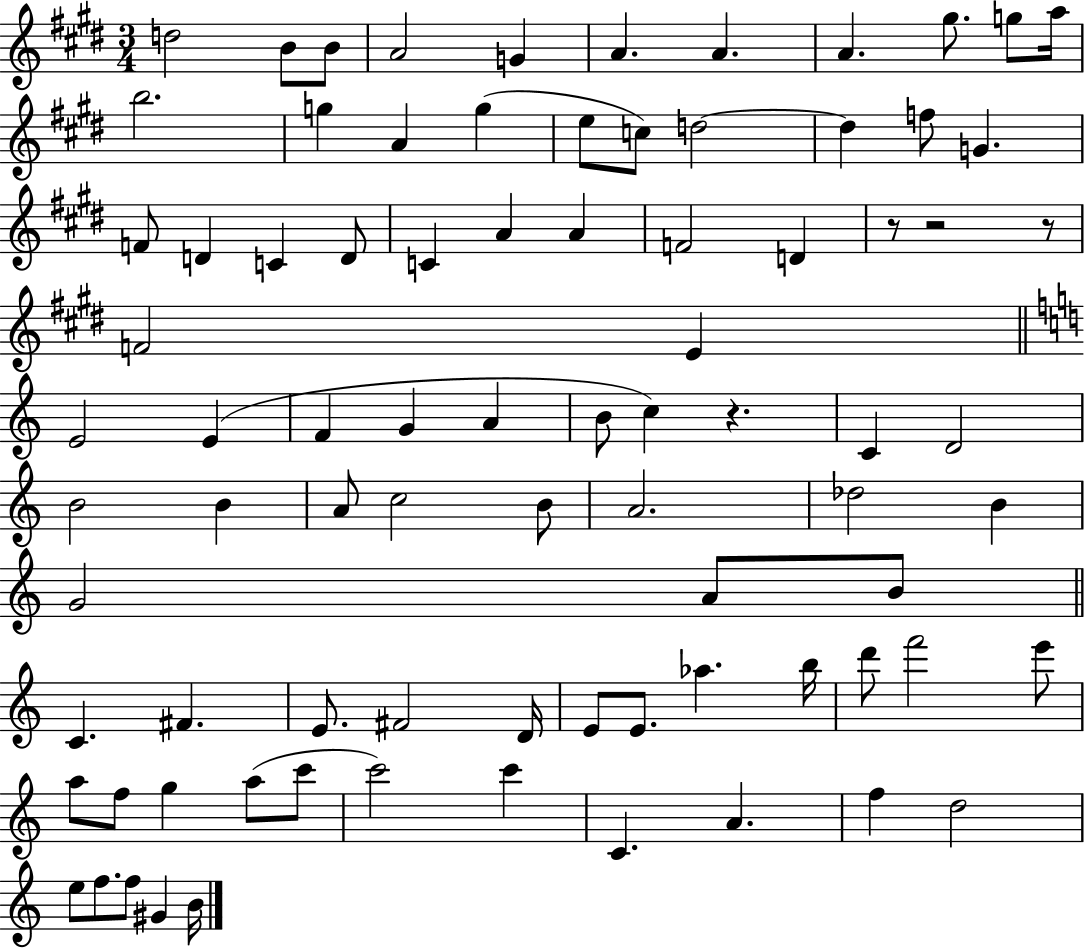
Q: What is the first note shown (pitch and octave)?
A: D5